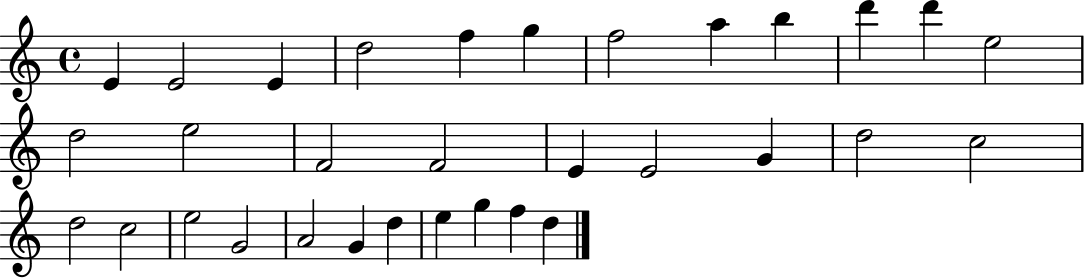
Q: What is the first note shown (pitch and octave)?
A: E4